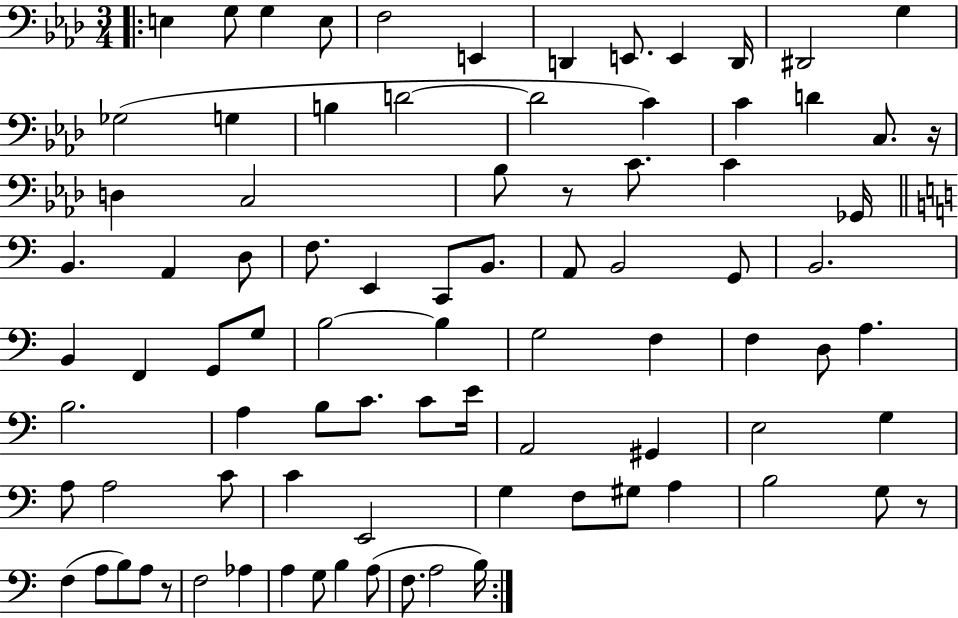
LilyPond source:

{
  \clef bass
  \numericTimeSignature
  \time 3/4
  \key aes \major
  \repeat volta 2 { \bar ".|:" e4 g8 g4 e8 | f2 e,4 | d,4 e,8. e,4 d,16 | dis,2 g4 | \break ges2( g4 | b4 d'2~ | d'2 c'4) | c'4 d'4 c8. r16 | \break d4 c2 | bes8 r8 c'8. c'4 ges,16 | \bar "||" \break \key a \minor b,4. a,4 d8 | f8. e,4 c,8 b,8. | a,8 b,2 g,8 | b,2. | \break b,4 f,4 g,8 g8 | b2~ b4 | g2 f4 | f4 d8 a4. | \break b2. | a4 b8 c'8. c'8 e'16 | a,2 gis,4 | e2 g4 | \break a8 a2 c'8 | c'4 e,2 | g4 f8 gis8 a4 | b2 g8 r8 | \break f4( a8 b8) a8 r8 | f2 aes4 | a4 g8 b4 a8( | f8. a2 b16) | \break }
}